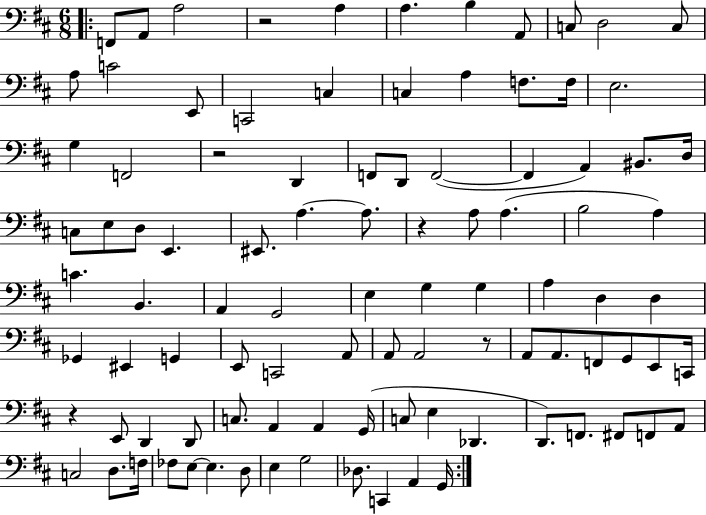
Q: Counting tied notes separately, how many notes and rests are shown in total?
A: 98